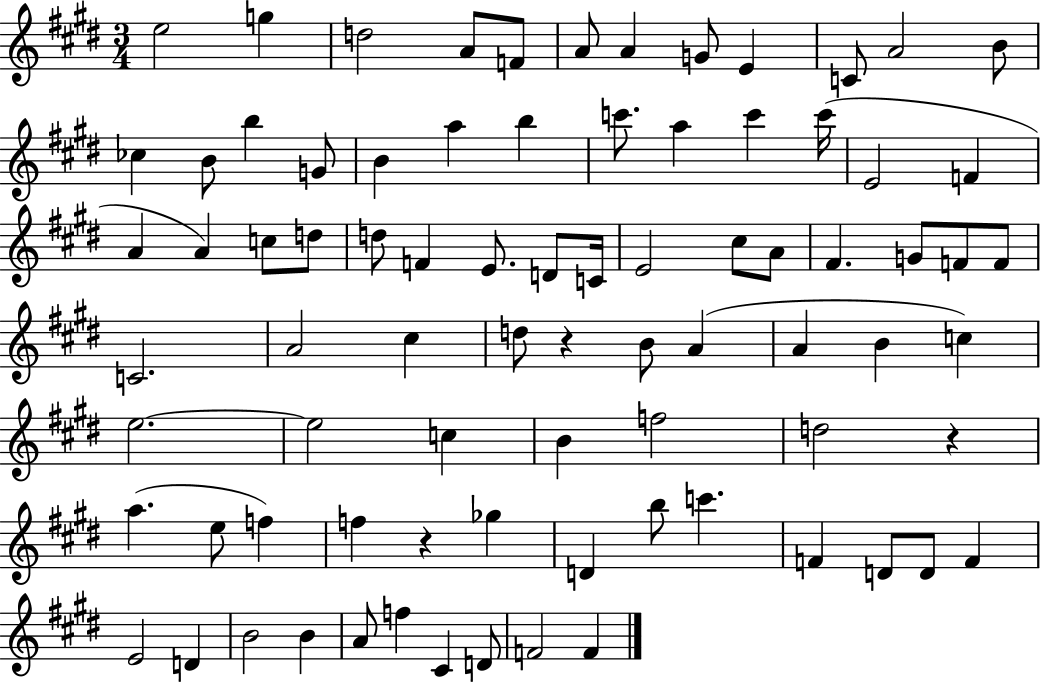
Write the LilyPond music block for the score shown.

{
  \clef treble
  \numericTimeSignature
  \time 3/4
  \key e \major
  e''2 g''4 | d''2 a'8 f'8 | a'8 a'4 g'8 e'4 | c'8 a'2 b'8 | \break ces''4 b'8 b''4 g'8 | b'4 a''4 b''4 | c'''8. a''4 c'''4 c'''16( | e'2 f'4 | \break a'4 a'4) c''8 d''8 | d''8 f'4 e'8. d'8 c'16 | e'2 cis''8 a'8 | fis'4. g'8 f'8 f'8 | \break c'2. | a'2 cis''4 | d''8 r4 b'8 a'4( | a'4 b'4 c''4) | \break e''2.~ | e''2 c''4 | b'4 f''2 | d''2 r4 | \break a''4.( e''8 f''4) | f''4 r4 ges''4 | d'4 b''8 c'''4. | f'4 d'8 d'8 f'4 | \break e'2 d'4 | b'2 b'4 | a'8 f''4 cis'4 d'8 | f'2 f'4 | \break \bar "|."
}